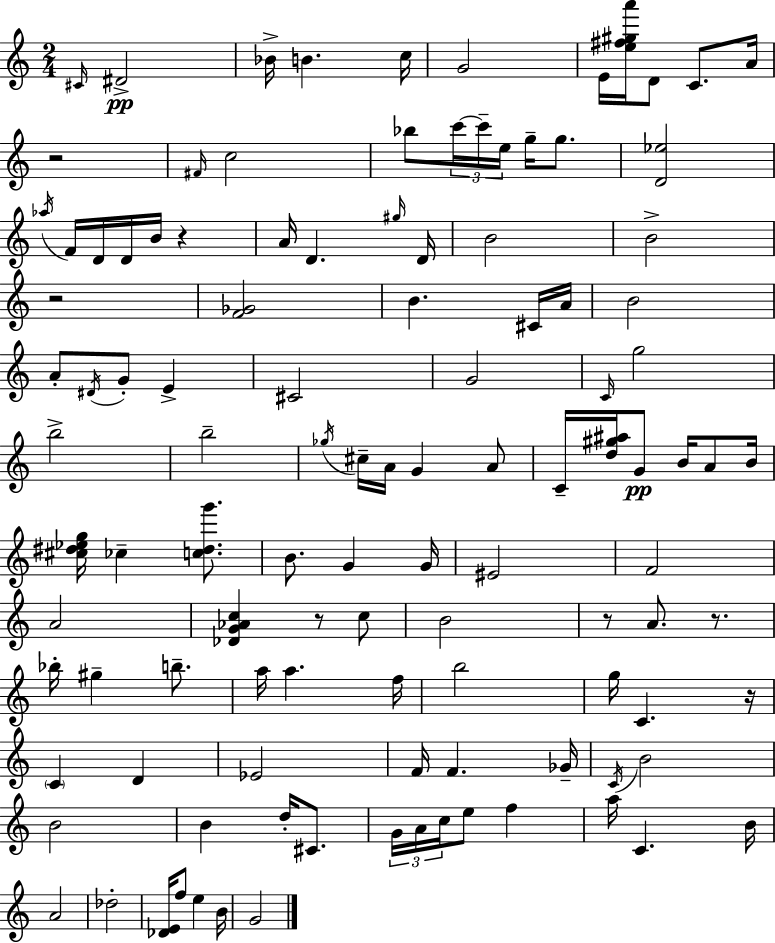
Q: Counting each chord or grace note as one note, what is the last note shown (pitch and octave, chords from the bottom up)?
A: G4